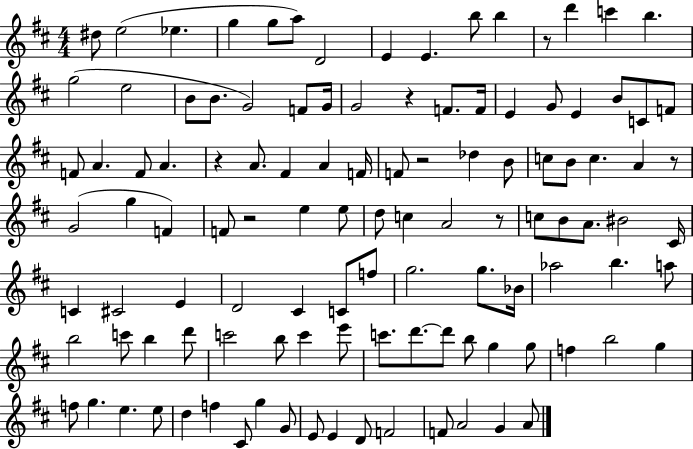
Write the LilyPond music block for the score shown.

{
  \clef treble
  \numericTimeSignature
  \time 4/4
  \key d \major
  dis''8 e''2( ees''4. | g''4 g''8 a''8) d'2 | e'4 e'4. b''8 b''4 | r8 d'''4 c'''4 b''4. | \break g''2( e''2 | b'8 b'8. g'2) f'8 g'16 | g'2 r4 f'8. f'16 | e'4 g'8 e'4 b'8 c'8 f'8 | \break f'8 a'4. f'8 a'4. | r4 a'8. fis'4 a'4 f'16 | f'8 r2 des''4 b'8 | c''8 b'8 c''4. a'4 r8 | \break g'2( g''4 f'4) | f'8 r2 e''4 e''8 | d''8 c''4 a'2 r8 | c''8 b'8 a'8. bis'2 cis'16 | \break c'4 cis'2 e'4 | d'2 cis'4 c'8 f''8 | g''2. g''8. bes'16 | aes''2 b''4. a''8 | \break b''2 c'''8 b''4 d'''8 | c'''2 b''8 c'''4 e'''8 | c'''8. d'''8.~ d'''8 b''8 g''4 g''8 | f''4 b''2 g''4 | \break f''8 g''4. e''4. e''8 | d''4 f''4 cis'8 g''4 g'8 | e'8 e'4 d'8 f'2 | f'8 a'2 g'4 a'8 | \break \bar "|."
}